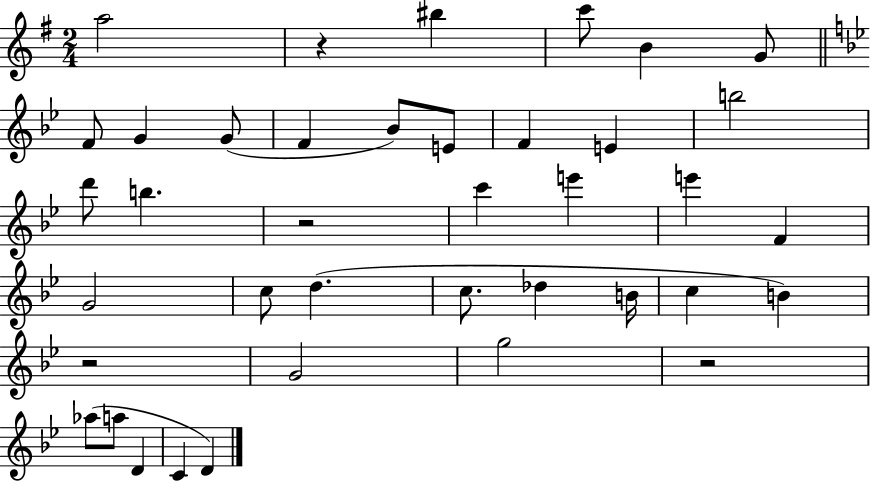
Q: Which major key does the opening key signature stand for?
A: G major